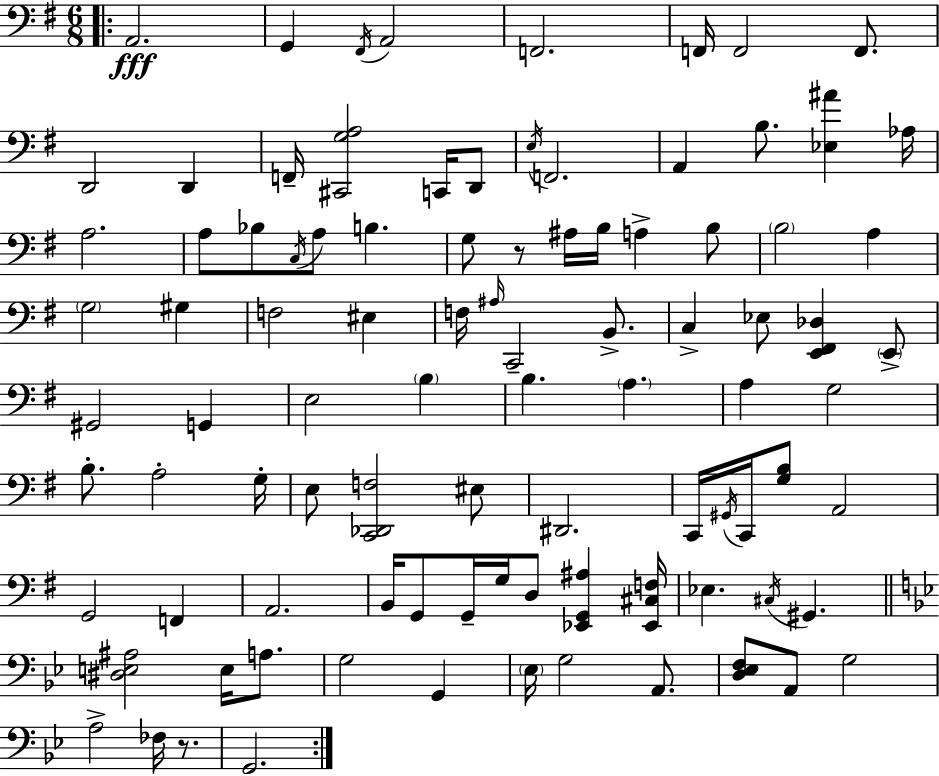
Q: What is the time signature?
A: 6/8